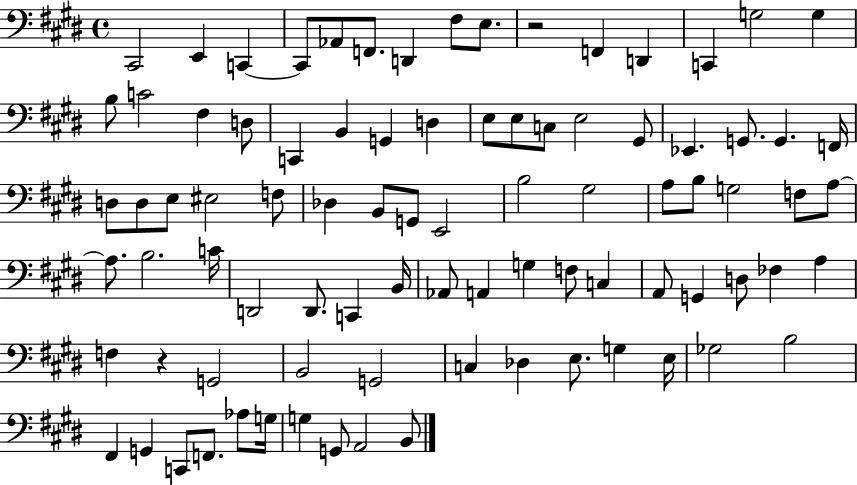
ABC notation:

X:1
T:
M:C
L:1/8
K:E clef=bass
C,,4 E,,2 =C,,2- | =C,, _A,, =F,,3/2 =D,,2 ^F, E,3/2 | z4 =F,,2 =D,,2 | =C,,2 =G,4 =G,2 |
B, =C4 F,2 =D, | =C,,2 B,,2 =G,,2 =D,2 | E, E, =C, E,4 G,, | _E,,3 =G,,3/2 =G,,3 =F,,/2 |
=D, =D, E, ^E,4 =F, | _D,2 B,, =G,, E,,4 | B,4 G,4 | A, B, =G,4 =F, A,- |
A,3/2 B,6 =C/2 | =D,,4 =D,,3/2 =C,,2 B,,/2 | _A,, =A,,2 =G,2 =F, =C,2 | A,, =G,,2 =D, _F,2 A,2 |
=F,2 z2 =G,,4 | B,,4 =G,,4 | =C,2 _D,2 E,3/2 =G,2 E,/2 | _G,4 B,4 |
F,,2 =G,,2 =C,, =F,,3/2 _A, =G,/2 | =G,2 =G,, A,,4 B,, |]